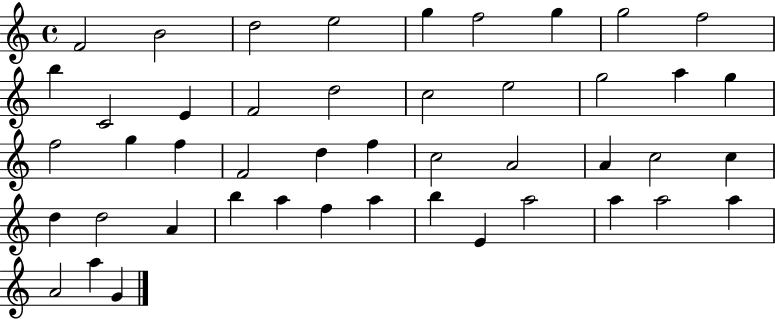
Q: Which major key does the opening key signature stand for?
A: C major